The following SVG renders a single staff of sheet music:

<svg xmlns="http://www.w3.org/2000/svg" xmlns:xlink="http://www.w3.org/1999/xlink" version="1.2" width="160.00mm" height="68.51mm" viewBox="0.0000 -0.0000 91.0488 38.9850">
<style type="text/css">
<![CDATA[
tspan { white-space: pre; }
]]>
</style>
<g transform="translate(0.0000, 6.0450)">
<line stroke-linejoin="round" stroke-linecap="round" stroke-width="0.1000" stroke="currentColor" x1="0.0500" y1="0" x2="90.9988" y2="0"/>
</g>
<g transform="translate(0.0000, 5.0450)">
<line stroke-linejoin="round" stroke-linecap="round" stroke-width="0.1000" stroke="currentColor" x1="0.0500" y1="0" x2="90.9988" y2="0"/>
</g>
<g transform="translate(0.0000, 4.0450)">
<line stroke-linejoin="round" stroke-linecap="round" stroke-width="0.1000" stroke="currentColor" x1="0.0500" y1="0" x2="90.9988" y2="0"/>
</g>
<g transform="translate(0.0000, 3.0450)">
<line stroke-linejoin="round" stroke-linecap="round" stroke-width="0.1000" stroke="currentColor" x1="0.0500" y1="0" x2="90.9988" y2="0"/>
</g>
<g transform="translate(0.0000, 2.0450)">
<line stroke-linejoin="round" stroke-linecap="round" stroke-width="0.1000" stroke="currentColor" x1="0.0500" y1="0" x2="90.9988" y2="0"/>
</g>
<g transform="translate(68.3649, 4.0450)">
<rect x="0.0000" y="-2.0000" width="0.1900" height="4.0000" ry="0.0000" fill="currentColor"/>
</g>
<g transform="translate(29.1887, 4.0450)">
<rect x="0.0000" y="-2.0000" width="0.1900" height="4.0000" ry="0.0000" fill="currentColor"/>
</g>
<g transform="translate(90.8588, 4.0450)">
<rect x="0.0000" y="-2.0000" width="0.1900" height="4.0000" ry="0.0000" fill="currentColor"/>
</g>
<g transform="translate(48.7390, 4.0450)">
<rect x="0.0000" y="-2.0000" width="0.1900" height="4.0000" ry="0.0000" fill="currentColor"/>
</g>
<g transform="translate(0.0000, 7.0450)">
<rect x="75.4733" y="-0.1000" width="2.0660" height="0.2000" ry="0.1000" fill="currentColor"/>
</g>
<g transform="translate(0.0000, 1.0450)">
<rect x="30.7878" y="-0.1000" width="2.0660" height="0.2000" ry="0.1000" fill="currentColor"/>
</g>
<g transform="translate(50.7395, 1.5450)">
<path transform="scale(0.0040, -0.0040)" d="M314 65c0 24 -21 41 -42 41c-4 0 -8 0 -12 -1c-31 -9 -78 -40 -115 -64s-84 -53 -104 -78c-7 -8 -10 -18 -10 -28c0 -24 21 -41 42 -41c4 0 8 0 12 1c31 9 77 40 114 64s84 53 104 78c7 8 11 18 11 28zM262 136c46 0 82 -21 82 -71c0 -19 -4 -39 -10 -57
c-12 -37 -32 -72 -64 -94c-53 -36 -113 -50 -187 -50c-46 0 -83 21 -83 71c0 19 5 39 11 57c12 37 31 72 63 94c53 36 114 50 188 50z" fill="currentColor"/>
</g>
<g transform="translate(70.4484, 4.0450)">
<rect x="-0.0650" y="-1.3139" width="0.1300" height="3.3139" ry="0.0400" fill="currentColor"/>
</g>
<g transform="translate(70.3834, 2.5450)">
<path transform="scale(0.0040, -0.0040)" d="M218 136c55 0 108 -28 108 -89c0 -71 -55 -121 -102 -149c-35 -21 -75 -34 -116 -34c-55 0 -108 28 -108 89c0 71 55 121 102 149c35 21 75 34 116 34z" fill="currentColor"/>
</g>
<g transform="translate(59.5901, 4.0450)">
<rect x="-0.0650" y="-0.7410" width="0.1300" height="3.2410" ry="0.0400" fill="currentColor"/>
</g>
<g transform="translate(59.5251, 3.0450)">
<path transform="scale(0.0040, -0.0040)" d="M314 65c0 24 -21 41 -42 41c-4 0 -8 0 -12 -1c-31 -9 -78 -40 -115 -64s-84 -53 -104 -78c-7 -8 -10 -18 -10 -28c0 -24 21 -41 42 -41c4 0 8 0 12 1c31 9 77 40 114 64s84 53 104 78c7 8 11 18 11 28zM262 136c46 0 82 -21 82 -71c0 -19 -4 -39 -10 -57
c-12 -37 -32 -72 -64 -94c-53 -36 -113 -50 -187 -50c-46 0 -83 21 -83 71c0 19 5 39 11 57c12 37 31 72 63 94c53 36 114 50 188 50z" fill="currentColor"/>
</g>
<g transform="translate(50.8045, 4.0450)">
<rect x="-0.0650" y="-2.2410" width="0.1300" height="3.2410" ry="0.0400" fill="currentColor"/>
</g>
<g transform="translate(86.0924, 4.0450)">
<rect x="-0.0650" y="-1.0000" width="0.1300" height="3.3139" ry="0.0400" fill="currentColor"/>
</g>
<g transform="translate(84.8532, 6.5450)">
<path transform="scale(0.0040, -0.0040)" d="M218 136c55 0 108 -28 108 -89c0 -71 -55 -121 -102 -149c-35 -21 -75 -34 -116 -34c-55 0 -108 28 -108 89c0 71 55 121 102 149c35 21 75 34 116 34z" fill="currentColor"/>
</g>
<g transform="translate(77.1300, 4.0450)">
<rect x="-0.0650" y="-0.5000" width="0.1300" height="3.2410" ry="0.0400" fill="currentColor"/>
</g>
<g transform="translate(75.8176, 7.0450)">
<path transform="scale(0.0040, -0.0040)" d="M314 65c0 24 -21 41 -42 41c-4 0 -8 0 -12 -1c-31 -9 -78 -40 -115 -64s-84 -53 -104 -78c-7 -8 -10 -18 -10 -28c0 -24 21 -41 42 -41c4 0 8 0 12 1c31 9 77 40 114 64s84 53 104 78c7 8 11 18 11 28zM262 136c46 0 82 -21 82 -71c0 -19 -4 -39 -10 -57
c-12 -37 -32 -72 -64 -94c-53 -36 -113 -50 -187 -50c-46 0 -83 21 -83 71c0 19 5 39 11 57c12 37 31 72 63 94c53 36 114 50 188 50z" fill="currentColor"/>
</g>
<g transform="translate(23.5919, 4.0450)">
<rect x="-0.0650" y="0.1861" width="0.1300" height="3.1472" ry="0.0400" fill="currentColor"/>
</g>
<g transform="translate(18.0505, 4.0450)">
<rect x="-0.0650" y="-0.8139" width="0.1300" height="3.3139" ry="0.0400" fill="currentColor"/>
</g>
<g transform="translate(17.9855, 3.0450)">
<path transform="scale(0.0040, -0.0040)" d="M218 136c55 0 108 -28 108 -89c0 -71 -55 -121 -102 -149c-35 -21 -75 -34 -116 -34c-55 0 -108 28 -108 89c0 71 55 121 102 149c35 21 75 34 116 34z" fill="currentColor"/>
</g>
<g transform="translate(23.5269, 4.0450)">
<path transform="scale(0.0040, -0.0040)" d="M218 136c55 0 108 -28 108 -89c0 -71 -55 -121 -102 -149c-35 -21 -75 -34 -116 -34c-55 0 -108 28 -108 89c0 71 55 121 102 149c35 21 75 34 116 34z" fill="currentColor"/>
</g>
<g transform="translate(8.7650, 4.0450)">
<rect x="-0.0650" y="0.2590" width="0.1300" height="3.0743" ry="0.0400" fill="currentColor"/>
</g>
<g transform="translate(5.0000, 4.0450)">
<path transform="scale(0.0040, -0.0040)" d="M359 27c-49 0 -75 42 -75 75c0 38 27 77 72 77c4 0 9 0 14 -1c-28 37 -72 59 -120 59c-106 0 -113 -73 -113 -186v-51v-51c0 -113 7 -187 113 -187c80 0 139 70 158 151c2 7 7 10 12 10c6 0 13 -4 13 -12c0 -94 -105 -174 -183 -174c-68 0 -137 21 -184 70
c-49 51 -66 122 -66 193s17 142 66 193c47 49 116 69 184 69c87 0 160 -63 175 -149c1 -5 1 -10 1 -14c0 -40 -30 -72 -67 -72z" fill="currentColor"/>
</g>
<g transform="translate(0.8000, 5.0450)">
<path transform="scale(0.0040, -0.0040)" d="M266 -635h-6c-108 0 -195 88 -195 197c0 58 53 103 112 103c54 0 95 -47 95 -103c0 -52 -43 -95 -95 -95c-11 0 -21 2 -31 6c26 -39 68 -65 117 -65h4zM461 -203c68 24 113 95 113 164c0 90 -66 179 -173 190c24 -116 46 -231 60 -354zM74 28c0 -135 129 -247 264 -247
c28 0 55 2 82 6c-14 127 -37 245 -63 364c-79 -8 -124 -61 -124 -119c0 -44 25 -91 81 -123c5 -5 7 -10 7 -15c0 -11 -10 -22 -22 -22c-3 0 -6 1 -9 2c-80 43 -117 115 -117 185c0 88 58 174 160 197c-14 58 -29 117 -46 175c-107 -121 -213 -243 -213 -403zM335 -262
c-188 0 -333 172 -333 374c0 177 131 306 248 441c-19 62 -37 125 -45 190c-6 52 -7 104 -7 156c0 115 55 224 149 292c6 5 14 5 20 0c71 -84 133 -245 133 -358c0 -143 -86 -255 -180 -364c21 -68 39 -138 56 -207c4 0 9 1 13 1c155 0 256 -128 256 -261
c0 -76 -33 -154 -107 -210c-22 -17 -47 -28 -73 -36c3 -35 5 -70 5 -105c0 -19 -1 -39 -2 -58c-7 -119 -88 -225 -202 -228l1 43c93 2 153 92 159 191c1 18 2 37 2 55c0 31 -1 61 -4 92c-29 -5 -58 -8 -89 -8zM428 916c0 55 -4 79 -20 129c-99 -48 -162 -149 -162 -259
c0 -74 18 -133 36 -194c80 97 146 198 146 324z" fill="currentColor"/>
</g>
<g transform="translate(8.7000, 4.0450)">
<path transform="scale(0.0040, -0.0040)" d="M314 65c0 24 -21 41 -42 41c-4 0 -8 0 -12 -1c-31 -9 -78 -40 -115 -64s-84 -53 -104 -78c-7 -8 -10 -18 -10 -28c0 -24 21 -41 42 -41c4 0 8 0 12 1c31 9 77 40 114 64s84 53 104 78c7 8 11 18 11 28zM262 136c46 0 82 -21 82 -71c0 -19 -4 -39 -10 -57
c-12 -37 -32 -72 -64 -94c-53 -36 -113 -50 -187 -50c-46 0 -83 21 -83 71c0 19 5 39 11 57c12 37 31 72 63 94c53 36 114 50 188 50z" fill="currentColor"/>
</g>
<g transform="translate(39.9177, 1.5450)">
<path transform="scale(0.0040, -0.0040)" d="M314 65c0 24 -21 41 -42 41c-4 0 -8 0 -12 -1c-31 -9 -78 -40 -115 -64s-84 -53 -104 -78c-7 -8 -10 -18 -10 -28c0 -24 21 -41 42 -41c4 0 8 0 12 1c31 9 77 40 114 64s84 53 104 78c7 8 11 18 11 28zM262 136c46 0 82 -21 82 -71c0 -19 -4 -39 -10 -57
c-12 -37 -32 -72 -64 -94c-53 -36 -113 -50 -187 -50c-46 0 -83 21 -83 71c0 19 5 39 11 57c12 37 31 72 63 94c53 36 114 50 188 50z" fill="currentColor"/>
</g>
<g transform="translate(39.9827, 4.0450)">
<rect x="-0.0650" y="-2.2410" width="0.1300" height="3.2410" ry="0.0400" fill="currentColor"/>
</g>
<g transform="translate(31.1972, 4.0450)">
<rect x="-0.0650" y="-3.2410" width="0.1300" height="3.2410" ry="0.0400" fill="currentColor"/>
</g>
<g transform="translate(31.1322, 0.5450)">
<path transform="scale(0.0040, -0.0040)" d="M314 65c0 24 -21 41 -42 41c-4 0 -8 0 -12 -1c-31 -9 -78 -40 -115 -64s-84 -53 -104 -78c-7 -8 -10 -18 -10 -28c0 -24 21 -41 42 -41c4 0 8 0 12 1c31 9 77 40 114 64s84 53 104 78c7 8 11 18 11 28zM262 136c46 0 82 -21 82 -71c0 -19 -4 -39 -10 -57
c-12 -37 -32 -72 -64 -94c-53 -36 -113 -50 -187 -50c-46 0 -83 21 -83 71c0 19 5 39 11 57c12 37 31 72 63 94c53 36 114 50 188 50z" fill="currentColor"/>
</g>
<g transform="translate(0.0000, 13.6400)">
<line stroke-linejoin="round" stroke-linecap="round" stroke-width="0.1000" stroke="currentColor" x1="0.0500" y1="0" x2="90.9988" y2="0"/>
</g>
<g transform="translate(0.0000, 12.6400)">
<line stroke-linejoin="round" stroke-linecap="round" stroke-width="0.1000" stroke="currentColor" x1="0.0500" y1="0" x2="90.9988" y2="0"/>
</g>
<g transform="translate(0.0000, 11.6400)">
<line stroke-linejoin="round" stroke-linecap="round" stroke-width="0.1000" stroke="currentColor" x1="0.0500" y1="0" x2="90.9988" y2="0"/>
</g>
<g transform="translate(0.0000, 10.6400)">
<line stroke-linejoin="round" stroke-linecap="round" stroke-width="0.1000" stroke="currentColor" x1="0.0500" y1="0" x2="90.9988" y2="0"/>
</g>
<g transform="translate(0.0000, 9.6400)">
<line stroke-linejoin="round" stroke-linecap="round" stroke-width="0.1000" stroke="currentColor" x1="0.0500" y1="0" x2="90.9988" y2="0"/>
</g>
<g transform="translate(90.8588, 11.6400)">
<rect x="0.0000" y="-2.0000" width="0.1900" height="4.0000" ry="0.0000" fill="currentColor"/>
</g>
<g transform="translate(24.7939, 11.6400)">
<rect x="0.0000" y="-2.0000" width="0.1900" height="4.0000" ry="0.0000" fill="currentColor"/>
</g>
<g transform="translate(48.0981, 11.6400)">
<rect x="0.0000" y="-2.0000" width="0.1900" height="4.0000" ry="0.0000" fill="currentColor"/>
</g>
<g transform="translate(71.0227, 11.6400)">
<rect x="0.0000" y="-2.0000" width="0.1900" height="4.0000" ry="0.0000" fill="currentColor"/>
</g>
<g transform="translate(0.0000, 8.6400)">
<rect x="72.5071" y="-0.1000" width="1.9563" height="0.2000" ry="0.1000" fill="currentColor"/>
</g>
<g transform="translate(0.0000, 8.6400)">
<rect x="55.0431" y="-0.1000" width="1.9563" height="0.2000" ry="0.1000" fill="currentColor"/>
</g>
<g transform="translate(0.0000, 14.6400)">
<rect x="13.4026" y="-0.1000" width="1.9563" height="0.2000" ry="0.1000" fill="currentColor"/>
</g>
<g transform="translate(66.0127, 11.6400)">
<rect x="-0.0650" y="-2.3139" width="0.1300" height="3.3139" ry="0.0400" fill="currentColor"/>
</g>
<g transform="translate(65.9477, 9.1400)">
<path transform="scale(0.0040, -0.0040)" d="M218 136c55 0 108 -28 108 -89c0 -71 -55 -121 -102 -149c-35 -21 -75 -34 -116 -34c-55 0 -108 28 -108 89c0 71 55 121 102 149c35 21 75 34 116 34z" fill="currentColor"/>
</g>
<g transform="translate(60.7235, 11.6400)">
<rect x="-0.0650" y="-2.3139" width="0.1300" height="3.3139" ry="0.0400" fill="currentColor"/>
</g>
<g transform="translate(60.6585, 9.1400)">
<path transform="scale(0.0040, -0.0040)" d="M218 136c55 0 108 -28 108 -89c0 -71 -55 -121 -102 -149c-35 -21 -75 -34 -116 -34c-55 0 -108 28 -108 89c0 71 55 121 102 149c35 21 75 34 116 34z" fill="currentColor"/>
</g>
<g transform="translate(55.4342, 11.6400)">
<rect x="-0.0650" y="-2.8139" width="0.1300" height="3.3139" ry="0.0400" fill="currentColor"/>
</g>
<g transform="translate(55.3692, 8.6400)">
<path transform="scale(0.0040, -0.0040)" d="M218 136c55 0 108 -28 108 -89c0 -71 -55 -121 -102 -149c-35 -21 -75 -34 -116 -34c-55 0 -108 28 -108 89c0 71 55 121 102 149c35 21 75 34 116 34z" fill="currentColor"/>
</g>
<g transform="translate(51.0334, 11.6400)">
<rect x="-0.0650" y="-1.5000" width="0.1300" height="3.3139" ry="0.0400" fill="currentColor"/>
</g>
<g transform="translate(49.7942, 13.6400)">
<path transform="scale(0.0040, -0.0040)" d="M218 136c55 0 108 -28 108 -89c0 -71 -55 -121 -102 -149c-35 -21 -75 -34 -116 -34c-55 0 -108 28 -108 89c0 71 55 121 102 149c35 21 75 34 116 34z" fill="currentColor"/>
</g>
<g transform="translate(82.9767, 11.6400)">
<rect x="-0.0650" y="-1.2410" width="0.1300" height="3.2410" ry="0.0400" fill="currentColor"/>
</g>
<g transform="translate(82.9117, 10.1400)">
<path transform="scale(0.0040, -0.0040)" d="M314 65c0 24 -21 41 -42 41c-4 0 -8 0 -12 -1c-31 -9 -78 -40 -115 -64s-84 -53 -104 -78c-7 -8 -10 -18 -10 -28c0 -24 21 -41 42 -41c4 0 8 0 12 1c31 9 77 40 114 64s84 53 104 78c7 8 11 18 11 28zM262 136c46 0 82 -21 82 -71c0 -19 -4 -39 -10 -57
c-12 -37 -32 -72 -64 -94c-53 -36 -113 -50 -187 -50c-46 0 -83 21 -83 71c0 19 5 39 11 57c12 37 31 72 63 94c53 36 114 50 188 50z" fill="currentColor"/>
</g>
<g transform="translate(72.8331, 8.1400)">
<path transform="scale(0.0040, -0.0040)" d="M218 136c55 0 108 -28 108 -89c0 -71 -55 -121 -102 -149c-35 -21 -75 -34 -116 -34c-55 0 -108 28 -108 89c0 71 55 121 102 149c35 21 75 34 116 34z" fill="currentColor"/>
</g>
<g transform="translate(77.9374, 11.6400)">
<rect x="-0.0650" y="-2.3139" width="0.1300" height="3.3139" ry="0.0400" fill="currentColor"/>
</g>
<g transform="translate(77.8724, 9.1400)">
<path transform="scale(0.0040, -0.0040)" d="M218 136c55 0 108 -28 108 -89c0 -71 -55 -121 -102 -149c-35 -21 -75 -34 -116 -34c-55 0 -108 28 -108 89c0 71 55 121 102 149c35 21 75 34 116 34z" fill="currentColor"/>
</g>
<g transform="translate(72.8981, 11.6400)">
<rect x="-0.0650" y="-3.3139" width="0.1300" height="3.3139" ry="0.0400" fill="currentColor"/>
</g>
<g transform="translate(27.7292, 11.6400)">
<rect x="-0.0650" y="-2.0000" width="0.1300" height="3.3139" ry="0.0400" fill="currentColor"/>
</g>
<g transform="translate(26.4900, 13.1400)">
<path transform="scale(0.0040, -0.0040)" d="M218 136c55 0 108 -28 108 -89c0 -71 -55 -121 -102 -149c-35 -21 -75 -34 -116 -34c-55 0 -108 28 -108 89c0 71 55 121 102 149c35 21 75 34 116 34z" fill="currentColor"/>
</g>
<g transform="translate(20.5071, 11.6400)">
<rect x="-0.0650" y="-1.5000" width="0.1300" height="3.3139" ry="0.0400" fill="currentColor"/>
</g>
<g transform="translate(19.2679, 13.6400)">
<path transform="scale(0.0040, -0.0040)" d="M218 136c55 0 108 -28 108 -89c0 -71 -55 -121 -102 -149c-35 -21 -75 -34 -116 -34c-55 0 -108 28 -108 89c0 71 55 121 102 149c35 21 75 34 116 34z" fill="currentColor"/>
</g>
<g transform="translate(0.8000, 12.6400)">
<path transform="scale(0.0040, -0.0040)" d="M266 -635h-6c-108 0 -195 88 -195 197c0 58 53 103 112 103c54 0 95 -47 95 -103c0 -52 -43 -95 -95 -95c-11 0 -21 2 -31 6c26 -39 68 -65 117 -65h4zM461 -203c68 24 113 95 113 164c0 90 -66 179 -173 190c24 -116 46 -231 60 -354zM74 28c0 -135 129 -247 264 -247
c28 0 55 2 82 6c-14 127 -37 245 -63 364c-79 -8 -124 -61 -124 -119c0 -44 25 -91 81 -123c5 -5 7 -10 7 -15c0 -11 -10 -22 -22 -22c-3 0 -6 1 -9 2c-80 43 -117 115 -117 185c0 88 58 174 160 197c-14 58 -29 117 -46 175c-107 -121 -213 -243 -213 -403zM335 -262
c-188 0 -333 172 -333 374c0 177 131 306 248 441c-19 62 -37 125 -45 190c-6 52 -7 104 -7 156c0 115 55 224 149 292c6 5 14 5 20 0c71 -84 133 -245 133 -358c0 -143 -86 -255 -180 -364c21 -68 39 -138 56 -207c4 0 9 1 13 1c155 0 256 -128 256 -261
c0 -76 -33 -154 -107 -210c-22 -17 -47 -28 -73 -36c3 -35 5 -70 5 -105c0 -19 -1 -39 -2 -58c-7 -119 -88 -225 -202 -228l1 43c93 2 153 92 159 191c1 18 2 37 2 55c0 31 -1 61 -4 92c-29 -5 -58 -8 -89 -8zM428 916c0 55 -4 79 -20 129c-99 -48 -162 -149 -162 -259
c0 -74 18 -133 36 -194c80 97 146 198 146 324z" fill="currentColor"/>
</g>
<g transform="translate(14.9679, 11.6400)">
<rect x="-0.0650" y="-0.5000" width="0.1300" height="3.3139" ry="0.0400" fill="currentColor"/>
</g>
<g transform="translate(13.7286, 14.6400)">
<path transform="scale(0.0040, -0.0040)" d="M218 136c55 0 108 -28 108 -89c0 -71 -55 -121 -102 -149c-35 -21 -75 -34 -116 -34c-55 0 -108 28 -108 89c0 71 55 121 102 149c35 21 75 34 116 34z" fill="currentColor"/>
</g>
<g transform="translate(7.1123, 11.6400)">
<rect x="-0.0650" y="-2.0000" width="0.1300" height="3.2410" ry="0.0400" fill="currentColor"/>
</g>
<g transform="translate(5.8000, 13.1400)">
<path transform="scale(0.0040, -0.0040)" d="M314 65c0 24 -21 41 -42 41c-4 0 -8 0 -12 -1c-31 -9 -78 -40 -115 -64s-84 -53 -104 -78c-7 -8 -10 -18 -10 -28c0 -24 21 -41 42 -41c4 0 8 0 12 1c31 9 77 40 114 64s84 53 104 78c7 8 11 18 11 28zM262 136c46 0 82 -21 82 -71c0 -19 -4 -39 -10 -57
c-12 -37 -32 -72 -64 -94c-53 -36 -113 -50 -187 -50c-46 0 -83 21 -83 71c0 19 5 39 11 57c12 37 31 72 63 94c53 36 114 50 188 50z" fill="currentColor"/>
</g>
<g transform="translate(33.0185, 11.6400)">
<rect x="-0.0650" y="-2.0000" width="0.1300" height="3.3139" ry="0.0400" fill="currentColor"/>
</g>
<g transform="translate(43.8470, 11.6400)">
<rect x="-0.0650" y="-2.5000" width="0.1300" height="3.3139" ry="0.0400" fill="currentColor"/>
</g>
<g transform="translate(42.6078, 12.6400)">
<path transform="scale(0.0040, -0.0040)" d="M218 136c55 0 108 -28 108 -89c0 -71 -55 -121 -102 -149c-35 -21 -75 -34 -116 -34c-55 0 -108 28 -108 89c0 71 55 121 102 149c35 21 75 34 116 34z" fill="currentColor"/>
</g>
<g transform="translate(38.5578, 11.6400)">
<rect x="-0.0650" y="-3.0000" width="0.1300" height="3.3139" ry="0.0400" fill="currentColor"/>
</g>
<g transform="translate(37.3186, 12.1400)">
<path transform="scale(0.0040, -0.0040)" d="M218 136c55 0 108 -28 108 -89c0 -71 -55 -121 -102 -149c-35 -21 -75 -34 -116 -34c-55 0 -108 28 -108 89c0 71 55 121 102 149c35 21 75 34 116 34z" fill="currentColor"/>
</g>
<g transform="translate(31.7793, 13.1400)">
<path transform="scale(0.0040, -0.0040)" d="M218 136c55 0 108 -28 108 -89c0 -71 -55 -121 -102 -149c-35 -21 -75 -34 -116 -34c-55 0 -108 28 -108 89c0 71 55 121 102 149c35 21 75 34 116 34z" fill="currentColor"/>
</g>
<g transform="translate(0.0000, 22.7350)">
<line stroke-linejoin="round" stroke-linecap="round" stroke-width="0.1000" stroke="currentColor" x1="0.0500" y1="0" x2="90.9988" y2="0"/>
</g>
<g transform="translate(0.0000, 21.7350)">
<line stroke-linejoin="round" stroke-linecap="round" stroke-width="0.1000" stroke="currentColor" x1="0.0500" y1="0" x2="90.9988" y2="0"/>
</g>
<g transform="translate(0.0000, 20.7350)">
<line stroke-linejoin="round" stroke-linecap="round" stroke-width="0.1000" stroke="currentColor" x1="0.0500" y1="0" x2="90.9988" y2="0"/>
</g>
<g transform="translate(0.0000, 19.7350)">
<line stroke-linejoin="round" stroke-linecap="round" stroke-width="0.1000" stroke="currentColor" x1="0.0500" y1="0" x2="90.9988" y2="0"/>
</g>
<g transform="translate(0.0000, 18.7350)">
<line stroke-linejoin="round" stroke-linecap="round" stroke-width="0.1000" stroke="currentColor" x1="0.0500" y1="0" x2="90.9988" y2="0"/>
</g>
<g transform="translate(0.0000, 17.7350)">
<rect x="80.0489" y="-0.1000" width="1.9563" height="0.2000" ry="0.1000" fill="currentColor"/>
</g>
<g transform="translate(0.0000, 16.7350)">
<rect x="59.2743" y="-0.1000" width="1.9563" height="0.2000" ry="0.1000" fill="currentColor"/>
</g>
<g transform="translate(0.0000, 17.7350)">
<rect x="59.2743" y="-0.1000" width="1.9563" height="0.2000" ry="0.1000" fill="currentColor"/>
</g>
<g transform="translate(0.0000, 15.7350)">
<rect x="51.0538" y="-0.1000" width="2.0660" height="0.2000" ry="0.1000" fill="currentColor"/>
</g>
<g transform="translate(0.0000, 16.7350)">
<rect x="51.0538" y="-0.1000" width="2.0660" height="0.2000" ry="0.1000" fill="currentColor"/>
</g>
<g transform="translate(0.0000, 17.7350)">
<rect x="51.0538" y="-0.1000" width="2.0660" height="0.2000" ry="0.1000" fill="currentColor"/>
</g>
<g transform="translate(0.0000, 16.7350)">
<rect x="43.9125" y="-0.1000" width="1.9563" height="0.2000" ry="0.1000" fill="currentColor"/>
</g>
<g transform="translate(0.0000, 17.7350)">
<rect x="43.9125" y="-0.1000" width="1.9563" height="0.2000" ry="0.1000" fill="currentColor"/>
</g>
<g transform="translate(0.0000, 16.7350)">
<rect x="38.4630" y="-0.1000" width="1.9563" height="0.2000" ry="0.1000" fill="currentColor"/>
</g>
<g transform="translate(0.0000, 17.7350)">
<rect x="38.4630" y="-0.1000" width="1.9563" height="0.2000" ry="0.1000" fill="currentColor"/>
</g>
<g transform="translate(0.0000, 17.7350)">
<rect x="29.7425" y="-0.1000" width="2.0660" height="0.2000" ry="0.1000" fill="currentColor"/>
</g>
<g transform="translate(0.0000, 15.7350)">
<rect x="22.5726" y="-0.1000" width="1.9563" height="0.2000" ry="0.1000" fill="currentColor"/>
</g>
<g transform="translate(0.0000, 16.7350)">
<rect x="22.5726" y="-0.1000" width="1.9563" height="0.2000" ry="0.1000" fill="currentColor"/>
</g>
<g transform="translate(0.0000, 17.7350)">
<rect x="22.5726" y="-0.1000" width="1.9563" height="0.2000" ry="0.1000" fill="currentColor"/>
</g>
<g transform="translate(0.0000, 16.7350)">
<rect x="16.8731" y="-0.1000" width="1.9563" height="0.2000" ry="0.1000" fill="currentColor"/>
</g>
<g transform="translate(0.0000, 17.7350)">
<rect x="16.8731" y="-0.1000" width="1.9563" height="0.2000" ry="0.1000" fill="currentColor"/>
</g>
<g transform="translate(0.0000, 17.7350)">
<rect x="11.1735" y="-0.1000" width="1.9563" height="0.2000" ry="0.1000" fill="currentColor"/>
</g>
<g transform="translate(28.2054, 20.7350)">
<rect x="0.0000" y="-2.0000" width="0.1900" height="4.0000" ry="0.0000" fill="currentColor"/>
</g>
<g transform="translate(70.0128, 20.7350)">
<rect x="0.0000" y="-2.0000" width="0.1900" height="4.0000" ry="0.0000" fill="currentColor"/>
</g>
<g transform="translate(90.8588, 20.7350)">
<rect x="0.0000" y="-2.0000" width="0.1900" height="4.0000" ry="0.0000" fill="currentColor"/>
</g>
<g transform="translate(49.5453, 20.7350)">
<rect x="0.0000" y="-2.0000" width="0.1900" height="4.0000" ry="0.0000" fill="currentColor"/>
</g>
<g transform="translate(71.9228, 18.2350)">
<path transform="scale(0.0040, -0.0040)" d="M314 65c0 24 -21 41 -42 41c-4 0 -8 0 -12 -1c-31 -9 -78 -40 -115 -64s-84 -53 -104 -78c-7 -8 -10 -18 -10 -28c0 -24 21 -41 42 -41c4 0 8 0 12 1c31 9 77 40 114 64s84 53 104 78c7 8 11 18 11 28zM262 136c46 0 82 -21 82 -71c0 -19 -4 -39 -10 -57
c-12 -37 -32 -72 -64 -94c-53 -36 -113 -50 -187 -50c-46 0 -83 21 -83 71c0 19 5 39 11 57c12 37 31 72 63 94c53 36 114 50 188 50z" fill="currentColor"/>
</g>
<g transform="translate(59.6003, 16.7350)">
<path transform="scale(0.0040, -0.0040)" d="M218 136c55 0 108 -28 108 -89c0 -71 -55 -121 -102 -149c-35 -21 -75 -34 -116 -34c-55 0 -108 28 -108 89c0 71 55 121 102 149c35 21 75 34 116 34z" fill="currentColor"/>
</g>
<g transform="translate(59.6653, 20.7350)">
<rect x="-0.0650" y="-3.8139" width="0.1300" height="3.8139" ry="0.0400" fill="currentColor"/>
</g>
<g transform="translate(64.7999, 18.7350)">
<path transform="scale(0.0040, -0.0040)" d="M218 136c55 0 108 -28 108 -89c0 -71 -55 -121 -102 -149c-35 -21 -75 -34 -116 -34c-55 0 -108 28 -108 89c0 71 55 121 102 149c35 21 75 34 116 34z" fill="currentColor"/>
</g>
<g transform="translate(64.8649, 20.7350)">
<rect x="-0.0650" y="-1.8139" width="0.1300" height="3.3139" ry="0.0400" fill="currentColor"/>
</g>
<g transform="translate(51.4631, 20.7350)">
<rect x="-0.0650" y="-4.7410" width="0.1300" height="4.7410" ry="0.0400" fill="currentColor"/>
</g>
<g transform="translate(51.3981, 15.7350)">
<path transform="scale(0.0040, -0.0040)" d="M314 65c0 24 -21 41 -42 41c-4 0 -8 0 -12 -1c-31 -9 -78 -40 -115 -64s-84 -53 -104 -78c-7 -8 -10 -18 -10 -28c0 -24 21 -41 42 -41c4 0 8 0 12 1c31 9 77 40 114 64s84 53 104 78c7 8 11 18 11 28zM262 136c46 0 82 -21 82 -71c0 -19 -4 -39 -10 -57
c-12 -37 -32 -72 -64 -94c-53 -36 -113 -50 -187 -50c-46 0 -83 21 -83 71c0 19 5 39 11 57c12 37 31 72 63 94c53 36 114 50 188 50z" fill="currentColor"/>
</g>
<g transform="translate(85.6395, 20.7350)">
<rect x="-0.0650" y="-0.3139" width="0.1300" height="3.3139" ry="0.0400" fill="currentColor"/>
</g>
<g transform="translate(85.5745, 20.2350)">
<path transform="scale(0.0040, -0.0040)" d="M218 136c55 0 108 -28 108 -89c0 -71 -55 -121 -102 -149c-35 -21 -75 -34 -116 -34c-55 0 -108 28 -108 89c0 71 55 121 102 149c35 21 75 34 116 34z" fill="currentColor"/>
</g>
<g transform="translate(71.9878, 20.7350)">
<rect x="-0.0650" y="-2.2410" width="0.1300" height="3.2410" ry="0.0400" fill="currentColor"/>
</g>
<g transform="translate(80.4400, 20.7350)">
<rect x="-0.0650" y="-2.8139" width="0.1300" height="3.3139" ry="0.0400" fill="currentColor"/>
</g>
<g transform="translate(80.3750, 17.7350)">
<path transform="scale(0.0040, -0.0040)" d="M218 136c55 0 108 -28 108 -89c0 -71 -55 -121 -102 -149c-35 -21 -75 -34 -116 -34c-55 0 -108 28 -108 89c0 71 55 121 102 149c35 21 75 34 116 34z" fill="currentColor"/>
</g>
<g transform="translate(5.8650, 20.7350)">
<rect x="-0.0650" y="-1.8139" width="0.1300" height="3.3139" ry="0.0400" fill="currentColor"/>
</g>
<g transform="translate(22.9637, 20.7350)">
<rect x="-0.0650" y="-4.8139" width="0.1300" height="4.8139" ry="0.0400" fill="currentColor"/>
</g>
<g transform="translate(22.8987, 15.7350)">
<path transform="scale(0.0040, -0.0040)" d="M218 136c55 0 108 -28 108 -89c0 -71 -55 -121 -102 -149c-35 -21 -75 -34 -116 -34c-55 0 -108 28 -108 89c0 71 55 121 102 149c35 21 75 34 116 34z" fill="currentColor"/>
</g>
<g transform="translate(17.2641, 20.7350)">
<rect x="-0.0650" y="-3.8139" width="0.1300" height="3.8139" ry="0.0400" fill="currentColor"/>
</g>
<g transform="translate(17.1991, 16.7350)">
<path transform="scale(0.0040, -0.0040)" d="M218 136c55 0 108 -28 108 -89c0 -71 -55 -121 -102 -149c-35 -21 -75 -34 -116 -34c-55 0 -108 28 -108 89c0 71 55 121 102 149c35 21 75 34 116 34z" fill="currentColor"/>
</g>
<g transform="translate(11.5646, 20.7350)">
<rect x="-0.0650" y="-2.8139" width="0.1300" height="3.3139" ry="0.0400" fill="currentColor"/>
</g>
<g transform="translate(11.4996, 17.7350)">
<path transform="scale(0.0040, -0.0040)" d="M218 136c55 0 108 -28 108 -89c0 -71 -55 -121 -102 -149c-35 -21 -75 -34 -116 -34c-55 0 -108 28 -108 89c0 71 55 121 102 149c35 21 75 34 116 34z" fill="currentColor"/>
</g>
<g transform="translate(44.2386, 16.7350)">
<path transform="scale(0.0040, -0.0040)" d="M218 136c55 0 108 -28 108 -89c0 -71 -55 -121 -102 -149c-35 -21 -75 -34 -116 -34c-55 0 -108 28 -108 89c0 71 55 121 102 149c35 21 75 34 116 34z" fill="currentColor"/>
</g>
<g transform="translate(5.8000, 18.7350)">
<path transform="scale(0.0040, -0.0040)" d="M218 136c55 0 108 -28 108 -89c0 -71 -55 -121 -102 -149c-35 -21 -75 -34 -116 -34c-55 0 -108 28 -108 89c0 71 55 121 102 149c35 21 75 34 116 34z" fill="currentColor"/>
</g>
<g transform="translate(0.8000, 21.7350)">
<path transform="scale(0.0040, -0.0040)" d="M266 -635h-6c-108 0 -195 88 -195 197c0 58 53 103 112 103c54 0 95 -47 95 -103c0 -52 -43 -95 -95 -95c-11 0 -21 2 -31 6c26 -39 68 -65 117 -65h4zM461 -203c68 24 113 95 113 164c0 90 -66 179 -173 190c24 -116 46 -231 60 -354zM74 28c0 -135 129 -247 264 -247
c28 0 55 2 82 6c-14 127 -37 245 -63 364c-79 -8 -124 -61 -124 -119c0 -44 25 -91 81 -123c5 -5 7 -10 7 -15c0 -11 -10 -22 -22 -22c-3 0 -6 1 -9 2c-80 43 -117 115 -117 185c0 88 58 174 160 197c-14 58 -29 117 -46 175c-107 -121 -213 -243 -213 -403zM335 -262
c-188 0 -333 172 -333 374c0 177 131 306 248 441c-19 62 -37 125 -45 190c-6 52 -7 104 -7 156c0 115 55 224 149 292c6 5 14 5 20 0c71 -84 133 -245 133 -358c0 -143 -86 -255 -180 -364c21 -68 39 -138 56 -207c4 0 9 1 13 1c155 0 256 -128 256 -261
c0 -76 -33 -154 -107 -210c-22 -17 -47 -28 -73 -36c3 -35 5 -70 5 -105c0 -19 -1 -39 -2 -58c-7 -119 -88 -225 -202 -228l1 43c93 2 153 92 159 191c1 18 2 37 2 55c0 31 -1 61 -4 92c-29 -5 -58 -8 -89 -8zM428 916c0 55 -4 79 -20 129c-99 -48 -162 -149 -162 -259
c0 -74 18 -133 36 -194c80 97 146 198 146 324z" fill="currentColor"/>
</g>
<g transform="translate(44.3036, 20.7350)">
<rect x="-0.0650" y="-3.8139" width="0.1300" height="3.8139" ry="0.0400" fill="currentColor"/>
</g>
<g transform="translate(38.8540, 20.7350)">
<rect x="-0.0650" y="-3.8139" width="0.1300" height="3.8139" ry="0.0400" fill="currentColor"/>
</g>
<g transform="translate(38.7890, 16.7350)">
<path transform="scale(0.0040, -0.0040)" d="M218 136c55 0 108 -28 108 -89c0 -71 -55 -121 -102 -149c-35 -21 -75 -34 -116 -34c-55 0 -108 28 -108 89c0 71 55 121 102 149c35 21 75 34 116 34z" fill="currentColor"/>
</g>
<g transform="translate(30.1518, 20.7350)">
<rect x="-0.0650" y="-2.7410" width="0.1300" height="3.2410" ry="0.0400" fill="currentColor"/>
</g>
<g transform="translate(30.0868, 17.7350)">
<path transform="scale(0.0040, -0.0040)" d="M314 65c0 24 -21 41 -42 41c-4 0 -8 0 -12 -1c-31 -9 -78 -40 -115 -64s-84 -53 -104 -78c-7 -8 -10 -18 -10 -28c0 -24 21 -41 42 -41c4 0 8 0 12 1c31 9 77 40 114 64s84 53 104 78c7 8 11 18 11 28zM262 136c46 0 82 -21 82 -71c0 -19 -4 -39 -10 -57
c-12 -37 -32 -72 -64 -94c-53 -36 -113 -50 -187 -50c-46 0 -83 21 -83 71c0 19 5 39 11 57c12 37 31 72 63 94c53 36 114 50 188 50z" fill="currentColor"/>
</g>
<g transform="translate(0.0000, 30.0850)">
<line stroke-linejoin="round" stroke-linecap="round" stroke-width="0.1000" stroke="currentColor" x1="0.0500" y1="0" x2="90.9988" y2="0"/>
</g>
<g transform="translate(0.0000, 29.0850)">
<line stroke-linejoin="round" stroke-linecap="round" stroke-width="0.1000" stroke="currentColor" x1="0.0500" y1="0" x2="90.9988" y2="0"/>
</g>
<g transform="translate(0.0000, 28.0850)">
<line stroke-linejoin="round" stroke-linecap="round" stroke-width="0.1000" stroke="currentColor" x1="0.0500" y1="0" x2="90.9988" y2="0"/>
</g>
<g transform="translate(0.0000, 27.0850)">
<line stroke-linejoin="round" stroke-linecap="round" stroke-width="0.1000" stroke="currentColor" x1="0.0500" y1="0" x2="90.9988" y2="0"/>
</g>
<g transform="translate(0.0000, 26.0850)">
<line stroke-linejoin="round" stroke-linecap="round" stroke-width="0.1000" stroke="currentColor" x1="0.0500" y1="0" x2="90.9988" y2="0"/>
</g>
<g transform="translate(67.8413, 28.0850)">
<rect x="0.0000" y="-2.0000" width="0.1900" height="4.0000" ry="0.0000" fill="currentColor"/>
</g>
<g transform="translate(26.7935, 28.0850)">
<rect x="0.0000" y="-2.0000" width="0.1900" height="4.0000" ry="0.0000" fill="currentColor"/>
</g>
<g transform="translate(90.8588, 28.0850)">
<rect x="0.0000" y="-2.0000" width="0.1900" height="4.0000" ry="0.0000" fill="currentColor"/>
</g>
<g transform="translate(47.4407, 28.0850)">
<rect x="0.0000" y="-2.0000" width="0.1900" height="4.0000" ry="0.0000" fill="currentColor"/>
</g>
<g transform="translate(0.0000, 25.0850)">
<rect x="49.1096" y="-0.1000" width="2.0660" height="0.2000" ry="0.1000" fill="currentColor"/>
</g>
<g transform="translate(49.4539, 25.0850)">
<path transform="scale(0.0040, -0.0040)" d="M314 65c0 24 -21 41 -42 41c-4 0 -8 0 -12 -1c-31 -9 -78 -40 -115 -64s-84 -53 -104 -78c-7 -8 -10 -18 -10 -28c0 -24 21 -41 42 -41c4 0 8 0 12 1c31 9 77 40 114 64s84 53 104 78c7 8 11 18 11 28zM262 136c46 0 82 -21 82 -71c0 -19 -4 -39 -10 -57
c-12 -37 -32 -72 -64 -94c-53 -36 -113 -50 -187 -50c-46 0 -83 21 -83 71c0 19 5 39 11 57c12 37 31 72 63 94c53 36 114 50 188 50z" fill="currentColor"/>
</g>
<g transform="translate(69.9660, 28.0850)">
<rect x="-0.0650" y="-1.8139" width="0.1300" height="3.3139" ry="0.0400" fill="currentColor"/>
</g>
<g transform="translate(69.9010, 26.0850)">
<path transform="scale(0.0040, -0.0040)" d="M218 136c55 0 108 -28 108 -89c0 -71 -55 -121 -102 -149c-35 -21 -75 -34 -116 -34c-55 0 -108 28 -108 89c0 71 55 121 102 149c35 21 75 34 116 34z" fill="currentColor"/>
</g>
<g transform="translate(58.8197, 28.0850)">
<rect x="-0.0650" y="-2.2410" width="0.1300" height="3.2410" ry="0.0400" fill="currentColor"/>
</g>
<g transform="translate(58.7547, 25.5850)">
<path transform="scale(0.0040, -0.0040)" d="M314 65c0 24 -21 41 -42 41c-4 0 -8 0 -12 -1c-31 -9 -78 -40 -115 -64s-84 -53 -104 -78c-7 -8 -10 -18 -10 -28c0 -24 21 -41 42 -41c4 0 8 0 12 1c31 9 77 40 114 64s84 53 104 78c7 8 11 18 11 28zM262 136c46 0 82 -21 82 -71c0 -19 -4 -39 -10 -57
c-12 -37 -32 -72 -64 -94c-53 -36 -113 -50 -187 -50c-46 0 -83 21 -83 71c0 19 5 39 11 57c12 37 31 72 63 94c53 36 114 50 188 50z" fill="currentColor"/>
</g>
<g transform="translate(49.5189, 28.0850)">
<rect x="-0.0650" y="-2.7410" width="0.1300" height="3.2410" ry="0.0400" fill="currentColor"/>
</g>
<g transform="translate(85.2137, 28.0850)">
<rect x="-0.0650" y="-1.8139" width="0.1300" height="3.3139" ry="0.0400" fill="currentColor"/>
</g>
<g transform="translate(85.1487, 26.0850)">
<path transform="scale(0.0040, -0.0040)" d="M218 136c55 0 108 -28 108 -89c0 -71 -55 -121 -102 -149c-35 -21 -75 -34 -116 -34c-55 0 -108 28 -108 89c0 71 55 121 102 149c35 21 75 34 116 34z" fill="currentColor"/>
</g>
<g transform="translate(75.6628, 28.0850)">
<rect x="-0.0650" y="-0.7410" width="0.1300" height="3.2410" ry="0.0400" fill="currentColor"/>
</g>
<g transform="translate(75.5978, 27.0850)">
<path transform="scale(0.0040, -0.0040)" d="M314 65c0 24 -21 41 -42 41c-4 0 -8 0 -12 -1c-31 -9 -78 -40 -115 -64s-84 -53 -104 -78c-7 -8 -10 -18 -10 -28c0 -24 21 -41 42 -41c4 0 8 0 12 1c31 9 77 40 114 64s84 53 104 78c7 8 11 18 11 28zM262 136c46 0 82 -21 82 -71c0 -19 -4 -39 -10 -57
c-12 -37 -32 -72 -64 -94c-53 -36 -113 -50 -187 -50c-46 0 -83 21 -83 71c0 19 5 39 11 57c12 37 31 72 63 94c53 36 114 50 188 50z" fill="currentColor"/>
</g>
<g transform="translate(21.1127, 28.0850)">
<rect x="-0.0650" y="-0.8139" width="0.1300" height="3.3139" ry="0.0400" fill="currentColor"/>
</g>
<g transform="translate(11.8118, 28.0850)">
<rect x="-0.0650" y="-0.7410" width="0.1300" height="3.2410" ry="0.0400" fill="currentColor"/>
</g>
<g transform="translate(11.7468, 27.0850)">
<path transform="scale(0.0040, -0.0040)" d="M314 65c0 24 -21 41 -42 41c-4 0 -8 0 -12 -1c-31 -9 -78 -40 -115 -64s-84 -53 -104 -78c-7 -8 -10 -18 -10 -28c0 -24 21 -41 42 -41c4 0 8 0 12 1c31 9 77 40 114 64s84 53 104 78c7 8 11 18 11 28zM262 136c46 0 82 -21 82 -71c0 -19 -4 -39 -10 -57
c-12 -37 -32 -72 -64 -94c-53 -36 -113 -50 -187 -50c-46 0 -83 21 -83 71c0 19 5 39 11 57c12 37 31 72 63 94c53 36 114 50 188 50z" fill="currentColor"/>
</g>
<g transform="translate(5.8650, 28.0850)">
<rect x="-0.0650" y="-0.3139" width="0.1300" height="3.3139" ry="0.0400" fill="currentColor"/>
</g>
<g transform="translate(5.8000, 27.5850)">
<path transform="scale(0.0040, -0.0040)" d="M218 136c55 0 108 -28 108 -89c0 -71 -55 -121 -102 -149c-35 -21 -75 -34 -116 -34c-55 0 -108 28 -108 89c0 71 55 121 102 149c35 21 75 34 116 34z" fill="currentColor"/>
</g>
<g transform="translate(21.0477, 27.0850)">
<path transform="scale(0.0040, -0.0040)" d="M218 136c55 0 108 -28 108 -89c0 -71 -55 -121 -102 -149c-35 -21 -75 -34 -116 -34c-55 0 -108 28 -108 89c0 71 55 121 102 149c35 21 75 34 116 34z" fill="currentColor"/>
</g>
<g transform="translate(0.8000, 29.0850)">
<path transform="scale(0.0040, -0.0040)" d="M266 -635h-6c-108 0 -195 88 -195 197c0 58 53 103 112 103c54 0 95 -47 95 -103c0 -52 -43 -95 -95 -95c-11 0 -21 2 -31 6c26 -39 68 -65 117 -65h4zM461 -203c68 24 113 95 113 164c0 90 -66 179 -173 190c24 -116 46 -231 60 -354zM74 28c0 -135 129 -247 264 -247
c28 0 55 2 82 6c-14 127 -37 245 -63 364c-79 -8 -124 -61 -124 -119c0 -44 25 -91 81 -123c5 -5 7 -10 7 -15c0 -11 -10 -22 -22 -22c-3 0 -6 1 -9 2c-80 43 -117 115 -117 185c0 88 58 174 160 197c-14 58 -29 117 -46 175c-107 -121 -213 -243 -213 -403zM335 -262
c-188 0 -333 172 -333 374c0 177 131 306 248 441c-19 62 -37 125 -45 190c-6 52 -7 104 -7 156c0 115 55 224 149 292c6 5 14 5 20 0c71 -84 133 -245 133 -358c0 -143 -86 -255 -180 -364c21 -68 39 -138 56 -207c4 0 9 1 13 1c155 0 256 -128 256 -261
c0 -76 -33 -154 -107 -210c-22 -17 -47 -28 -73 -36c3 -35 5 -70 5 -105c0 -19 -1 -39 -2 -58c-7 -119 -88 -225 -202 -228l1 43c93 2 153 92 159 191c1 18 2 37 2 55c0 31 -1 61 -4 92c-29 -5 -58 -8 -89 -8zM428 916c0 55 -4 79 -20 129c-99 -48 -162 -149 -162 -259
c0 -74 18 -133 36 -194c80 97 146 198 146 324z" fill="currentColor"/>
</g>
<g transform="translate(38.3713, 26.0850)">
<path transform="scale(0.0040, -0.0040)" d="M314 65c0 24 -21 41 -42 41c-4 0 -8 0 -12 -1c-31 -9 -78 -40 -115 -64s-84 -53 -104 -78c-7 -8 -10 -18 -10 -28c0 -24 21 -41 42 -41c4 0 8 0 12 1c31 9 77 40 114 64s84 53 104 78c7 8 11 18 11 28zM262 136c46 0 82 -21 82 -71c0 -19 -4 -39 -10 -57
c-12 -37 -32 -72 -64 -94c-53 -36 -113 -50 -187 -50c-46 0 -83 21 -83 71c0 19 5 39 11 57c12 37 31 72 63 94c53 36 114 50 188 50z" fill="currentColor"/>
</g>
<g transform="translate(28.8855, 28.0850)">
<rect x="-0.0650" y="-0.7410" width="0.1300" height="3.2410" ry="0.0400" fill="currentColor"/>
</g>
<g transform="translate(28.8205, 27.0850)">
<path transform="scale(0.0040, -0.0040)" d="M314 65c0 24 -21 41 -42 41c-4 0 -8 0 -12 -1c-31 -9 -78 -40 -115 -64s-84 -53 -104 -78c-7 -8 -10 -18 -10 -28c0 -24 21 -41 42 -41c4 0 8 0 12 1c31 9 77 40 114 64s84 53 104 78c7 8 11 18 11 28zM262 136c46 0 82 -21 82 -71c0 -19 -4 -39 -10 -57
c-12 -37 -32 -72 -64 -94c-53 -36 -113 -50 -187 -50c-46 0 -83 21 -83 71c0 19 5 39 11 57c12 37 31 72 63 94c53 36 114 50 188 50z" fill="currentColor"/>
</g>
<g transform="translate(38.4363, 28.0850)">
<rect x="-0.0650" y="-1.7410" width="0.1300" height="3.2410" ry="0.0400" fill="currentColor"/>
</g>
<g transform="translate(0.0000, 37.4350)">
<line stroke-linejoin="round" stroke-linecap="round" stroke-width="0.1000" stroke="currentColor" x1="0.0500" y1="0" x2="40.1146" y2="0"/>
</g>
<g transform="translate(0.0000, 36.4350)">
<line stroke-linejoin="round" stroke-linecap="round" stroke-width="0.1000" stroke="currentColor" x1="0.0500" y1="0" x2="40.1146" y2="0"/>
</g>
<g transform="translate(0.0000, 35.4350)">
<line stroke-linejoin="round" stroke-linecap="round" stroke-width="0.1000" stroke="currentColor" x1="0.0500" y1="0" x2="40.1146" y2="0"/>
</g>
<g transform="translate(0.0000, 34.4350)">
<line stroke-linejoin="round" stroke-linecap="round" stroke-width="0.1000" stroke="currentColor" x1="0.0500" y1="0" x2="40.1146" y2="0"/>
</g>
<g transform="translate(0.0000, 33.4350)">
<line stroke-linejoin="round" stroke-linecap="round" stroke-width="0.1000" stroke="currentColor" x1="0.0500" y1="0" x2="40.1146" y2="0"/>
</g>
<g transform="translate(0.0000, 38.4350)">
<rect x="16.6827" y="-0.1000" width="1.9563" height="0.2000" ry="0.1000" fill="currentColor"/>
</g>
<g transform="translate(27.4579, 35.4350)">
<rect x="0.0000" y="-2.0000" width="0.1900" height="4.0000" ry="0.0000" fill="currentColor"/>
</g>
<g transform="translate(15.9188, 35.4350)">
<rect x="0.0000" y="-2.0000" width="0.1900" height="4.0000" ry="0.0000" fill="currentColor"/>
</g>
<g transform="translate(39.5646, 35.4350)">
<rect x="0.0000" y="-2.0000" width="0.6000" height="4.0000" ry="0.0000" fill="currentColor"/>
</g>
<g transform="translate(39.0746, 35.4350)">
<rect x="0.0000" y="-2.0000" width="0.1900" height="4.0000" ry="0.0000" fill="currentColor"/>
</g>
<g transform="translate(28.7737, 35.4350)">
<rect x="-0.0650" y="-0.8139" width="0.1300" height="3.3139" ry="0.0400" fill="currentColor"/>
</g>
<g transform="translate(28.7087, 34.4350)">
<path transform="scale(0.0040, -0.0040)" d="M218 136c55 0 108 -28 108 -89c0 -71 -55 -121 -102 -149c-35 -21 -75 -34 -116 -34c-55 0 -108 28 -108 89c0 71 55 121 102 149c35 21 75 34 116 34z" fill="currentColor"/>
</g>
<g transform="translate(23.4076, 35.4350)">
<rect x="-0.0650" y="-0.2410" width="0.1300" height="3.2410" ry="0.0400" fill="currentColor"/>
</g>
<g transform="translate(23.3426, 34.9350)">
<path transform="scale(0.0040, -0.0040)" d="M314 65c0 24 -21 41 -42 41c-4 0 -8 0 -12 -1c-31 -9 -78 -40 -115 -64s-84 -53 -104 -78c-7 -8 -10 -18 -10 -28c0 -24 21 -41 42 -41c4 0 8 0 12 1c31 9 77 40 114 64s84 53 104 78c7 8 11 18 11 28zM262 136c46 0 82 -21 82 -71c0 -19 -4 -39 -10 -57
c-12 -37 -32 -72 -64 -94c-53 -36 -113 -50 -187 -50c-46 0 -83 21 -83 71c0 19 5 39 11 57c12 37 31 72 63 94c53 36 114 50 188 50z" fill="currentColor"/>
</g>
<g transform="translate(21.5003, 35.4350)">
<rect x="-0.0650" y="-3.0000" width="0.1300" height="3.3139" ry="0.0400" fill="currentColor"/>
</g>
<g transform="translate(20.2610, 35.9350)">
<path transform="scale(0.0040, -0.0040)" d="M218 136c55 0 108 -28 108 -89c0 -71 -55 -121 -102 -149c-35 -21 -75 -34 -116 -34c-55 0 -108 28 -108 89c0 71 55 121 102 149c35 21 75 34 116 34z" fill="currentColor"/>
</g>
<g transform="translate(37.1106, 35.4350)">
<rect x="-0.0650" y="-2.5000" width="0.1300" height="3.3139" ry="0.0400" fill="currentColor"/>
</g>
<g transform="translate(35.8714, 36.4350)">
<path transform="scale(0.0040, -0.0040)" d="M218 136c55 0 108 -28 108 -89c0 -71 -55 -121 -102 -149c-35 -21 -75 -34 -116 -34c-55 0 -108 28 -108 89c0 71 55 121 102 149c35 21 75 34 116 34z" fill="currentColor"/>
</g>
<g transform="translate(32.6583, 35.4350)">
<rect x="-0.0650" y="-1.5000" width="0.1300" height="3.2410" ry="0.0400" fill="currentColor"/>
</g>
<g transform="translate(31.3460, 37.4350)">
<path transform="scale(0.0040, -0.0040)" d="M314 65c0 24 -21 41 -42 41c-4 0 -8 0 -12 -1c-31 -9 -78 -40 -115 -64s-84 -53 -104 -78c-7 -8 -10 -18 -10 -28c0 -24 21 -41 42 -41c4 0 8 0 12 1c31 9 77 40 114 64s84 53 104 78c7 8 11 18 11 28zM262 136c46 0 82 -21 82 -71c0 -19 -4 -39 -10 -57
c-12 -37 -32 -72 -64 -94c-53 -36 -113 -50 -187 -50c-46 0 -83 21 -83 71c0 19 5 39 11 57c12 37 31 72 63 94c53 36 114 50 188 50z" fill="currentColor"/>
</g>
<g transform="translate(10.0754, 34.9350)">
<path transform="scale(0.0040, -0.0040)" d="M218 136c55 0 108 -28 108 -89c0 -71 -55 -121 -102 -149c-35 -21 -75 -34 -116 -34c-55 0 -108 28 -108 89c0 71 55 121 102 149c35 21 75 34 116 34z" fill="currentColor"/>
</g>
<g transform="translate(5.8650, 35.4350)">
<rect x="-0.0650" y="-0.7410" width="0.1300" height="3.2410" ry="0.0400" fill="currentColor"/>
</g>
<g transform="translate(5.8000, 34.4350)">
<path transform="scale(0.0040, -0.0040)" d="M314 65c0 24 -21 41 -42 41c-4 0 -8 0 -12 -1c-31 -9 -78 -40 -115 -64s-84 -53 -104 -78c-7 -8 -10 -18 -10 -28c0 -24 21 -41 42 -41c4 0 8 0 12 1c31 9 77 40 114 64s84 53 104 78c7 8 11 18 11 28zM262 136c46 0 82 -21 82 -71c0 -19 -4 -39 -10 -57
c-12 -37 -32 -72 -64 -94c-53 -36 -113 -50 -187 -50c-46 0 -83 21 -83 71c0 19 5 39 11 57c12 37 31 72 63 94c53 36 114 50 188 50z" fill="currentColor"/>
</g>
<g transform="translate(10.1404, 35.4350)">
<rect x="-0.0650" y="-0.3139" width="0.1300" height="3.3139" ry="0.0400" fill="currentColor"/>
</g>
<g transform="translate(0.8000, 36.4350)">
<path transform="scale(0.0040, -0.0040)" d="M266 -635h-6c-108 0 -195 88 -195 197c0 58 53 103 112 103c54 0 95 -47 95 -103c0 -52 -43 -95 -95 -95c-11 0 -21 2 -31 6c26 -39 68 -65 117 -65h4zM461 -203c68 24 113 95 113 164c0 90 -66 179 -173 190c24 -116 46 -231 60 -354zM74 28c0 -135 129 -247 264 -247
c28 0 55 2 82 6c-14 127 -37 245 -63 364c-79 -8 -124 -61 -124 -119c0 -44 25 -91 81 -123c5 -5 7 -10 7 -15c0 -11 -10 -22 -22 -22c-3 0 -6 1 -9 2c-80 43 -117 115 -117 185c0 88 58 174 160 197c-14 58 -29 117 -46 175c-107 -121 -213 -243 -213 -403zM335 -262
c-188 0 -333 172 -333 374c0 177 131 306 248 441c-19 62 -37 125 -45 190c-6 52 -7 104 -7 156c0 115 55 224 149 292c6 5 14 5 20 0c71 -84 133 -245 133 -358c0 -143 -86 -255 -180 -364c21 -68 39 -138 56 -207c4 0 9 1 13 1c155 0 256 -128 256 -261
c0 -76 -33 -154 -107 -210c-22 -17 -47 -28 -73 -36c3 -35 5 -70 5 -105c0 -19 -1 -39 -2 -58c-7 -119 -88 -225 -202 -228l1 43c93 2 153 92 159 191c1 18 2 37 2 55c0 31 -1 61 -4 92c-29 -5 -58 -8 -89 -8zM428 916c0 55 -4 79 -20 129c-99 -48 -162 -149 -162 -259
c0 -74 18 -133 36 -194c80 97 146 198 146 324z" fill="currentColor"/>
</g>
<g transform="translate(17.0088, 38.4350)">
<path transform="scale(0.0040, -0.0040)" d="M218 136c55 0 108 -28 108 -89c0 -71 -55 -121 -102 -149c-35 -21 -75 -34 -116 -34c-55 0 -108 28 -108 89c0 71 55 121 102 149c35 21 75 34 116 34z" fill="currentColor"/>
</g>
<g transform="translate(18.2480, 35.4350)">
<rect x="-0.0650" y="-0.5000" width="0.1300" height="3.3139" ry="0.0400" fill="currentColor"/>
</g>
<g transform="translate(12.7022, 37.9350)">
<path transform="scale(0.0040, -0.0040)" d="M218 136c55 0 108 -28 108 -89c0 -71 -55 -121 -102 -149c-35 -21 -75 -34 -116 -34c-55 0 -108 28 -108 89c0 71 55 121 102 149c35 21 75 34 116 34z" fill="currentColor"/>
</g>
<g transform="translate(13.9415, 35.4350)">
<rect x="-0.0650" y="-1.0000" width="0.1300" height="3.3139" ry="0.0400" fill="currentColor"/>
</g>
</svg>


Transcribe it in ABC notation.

X:1
T:
M:C
L:1/8
K:C
B4 d2 B2 | b4 g4 | g4 d4 | e2 C4 D2 |
F4 C2 E2 | F2 F2 A2 G2 | E2 a2 g2 g2 | b2 g2 e4 |
f2 a2 c'2 e'2 | a4 c'2 c'2 | e'4 c'2 f2 | g4 a2 c2 |
c2 d4 d2 | d4 f4 | a4 g4 | f2 d4 f2 |
d4 c2 D2 | C2 A2 c4 | d2 E4 G2 |]